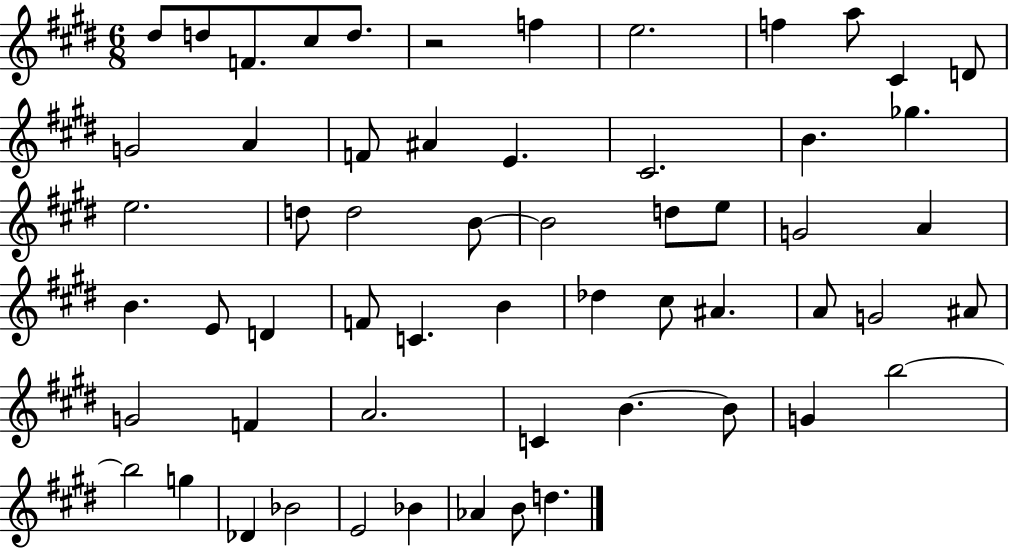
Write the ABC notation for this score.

X:1
T:
M:6/8
L:1/8
K:E
d =d =F3/2 c =d3/2 | z4 =f2 | e6 | =f2 a C2 =D |
=G4 A2 | =F ^A2 E3 | C6 | B3 _g3 |
e6 | =d =d4 B- | B4 =d e | =G4 A2 |
B3 E =D2 | =F =C3 B2 | _d2 c ^A3 | A =G4 ^A |
=G4 =F2 | A6 | =C2 B3- B | =G2 b4- |
b4 =g2 | _D2 _B4 | E4 _B2 | _A2 B =d3 |]